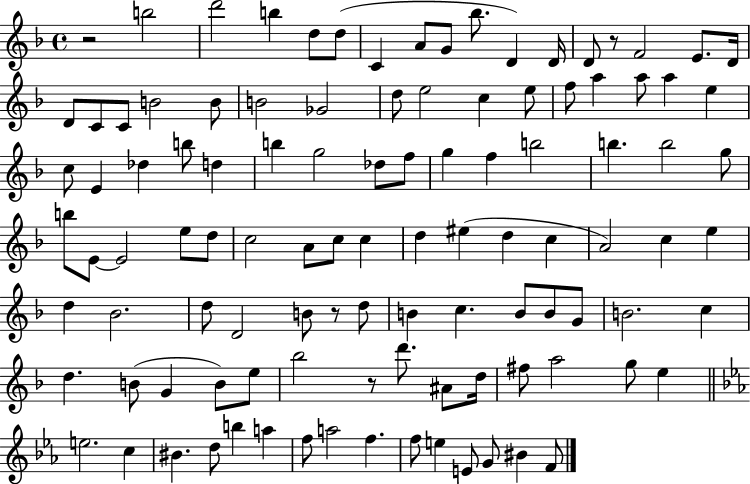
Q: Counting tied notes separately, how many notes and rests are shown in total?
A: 107